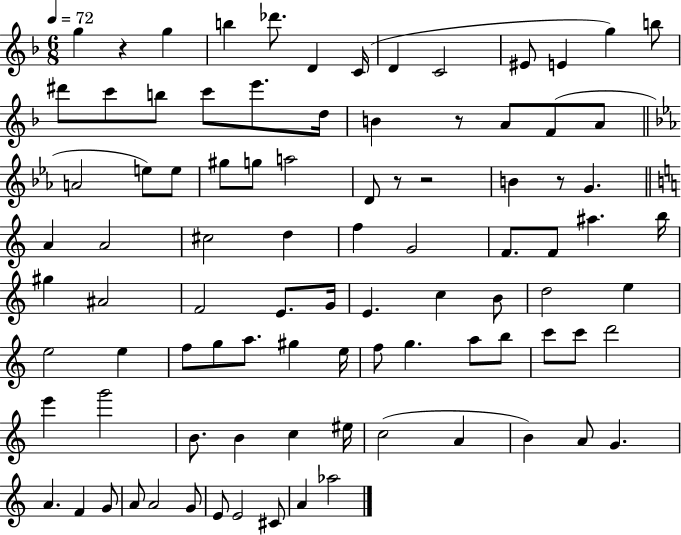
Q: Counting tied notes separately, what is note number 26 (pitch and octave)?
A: G#5